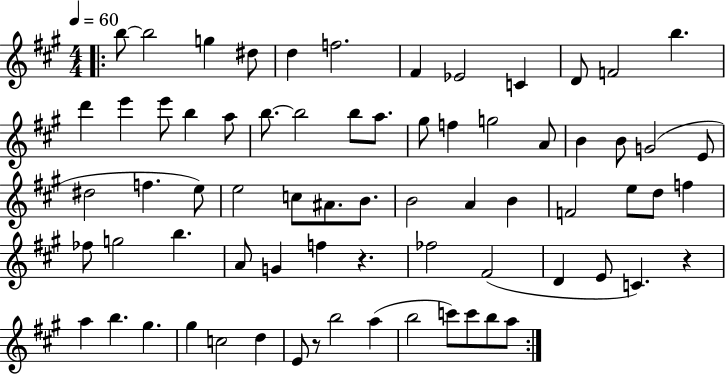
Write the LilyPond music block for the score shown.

{
  \clef treble
  \numericTimeSignature
  \time 4/4
  \key a \major
  \tempo 4 = 60
  \repeat volta 2 { \bar ".|:" b''8~ b''2 g''4 dis''8 | d''4 f''2. | fis'4 ees'2 c'4 | d'8 f'2 b''4. | \break d'''4 e'''4 e'''8 b''4 a''8 | b''8.~ b''2 b''8 a''8. | gis''8 f''4 g''2 a'8 | b'4 b'8 g'2( e'8 | \break dis''2 f''4. e''8) | e''2 c''8 ais'8. b'8. | b'2 a'4 b'4 | f'2 e''8 d''8 f''4 | \break fes''8 g''2 b''4. | a'8 g'4 f''4 r4. | fes''2 fis'2( | d'4 e'8 c'4.) r4 | \break a''4 b''4. gis''4. | gis''4 c''2 d''4 | e'8 r8 b''2 a''4( | b''2 c'''8) c'''8 b''8 a''8 | \break }
}